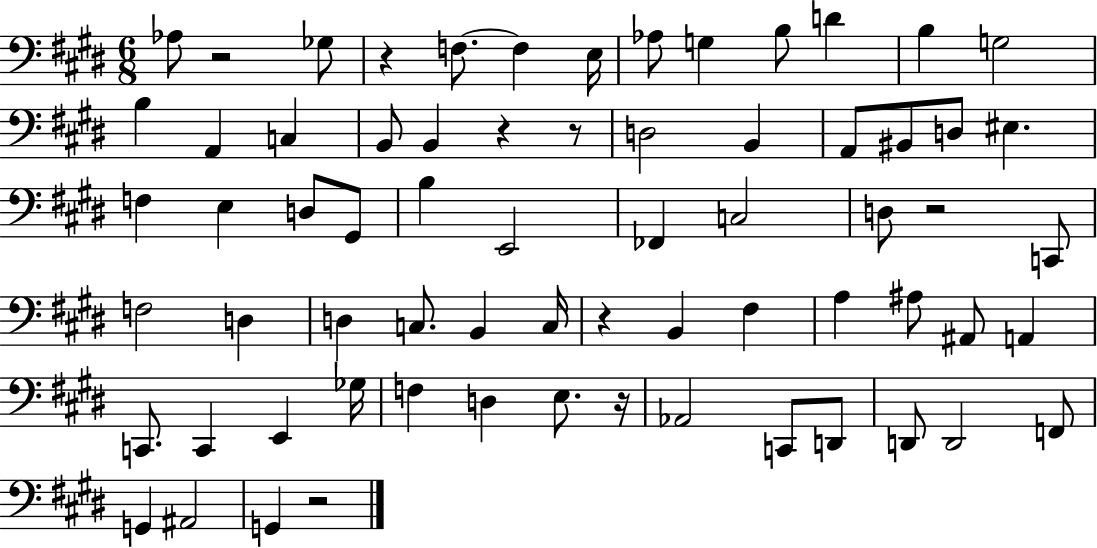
Ab3/e R/h Gb3/e R/q F3/e. F3/q E3/s Ab3/e G3/q B3/e D4/q B3/q G3/h B3/q A2/q C3/q B2/e B2/q R/q R/e D3/h B2/q A2/e B#2/e D3/e E#3/q. F3/q E3/q D3/e G#2/e B3/q E2/h Fb2/q C3/h D3/e R/h C2/e F3/h D3/q D3/q C3/e. B2/q C3/s R/q B2/q F#3/q A3/q A#3/e A#2/e A2/q C2/e. C2/q E2/q Gb3/s F3/q D3/q E3/e. R/s Ab2/h C2/e D2/e D2/e D2/h F2/e G2/q A#2/h G2/q R/h